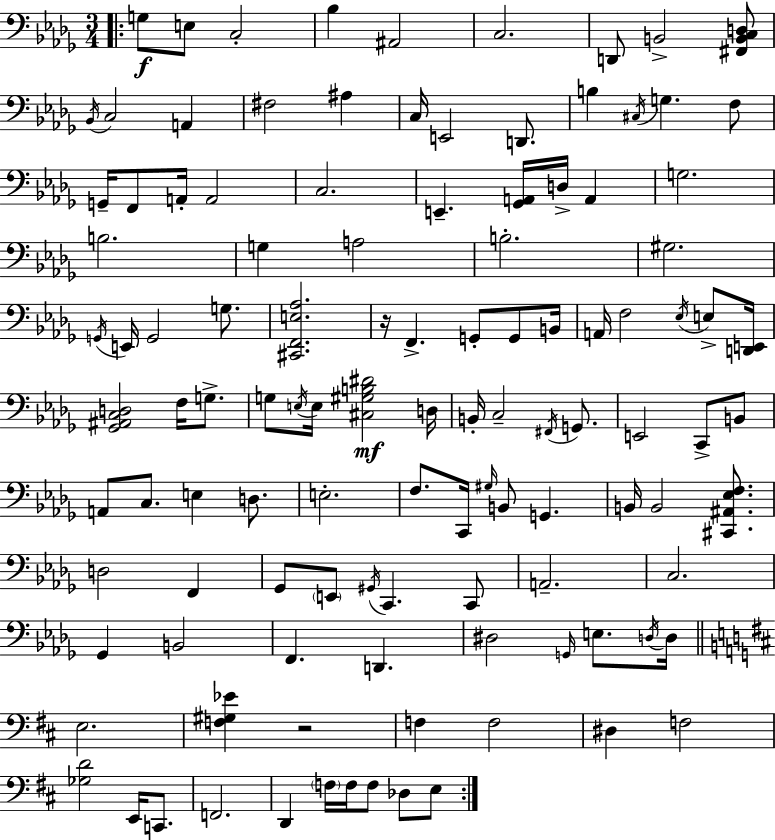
{
  \clef bass
  \numericTimeSignature
  \time 3/4
  \key bes \minor
  \repeat volta 2 { \bar ".|:" g8\f e8 c2-. | bes4 ais,2 | c2. | d,8 b,2-> <fis, b, c d>8 | \break \acciaccatura { bes,16 } c2 a,4 | fis2 ais4 | c16 e,2 d,8. | b4 \acciaccatura { cis16 } g4. f8 | \break g,16-- f,8 a,16-. a,2 | c2. | e,4.-- <ges, a,>16 d16-> a,4 | g2. | \break b2. | g4 a2 | b2.-. | gis2. | \break \acciaccatura { g,16 } e,16 g,2 g8. | <cis, f, e aes>2. | r16 f,4.-> g,8-. g,8 b,16 | a,16 f2 \acciaccatura { ees16 } e8-> <d, e,>16 | \break <ges, ais, c d>2 f16 g8.-> | g8 \acciaccatura { e16 } e16 <cis gis b dis'>2\mf d16 | b,16-. c2-- \acciaccatura { fis,16 } g,8. | e,2 c,8-> b,8 | \break a,8 c8. e4 d8. | e2.-. | f8. c,16 \grace { gis16 } b,8 g,4. | b,16 b,2 <cis, ais, ees f>8. | \break d2 f,4 | ges,8 \parenthesize e,8 \acciaccatura { gis,16 } c,4. c,8 | a,2.-- | c2. | \break ges,4 b,2 | f,4. d,4. | dis2 \grace { g,16 } e8. \acciaccatura { d16 } d16 | \bar "||" \break \key d \major e2. | <f gis ees'>4 r2 | f4 f2 | dis4 f2 | \break <ges d'>2 e,16 c,8. | f,2. | d,4 \parenthesize f16 f16 f8 des8 e8 | }
}